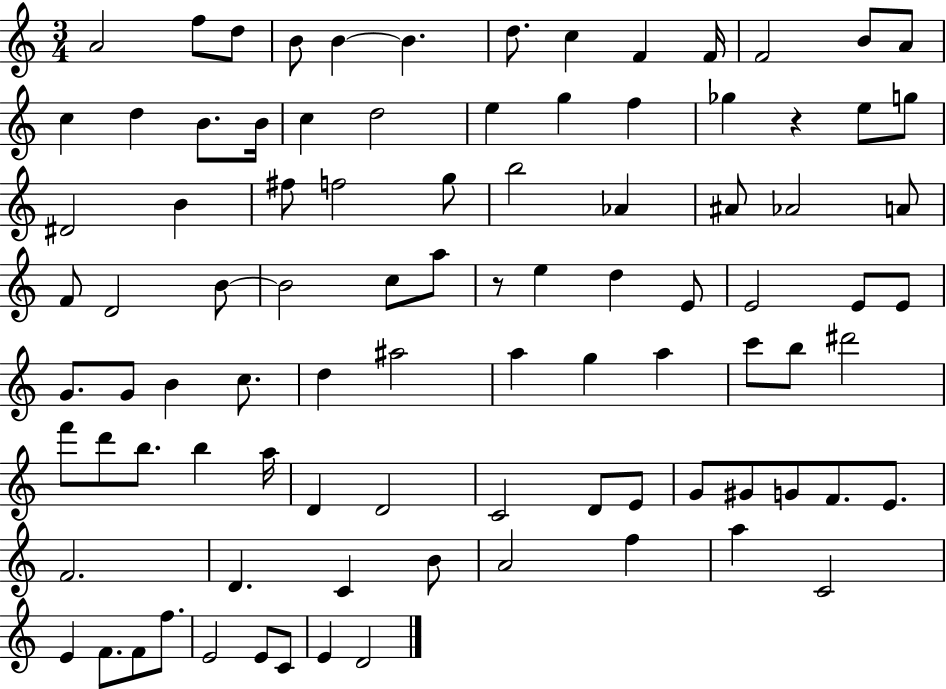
{
  \clef treble
  \numericTimeSignature
  \time 3/4
  \key c \major
  a'2 f''8 d''8 | b'8 b'4~ b'4. | d''8. c''4 f'4 f'16 | f'2 b'8 a'8 | \break c''4 d''4 b'8. b'16 | c''4 d''2 | e''4 g''4 f''4 | ges''4 r4 e''8 g''8 | \break dis'2 b'4 | fis''8 f''2 g''8 | b''2 aes'4 | ais'8 aes'2 a'8 | \break f'8 d'2 b'8~ | b'2 c''8 a''8 | r8 e''4 d''4 e'8 | e'2 e'8 e'8 | \break g'8. g'8 b'4 c''8. | d''4 ais''2 | a''4 g''4 a''4 | c'''8 b''8 dis'''2 | \break f'''8 d'''8 b''8. b''4 a''16 | d'4 d'2 | c'2 d'8 e'8 | g'8 gis'8 g'8 f'8. e'8. | \break f'2. | d'4. c'4 b'8 | a'2 f''4 | a''4 c'2 | \break e'4 f'8. f'8 f''8. | e'2 e'8 c'8 | e'4 d'2 | \bar "|."
}